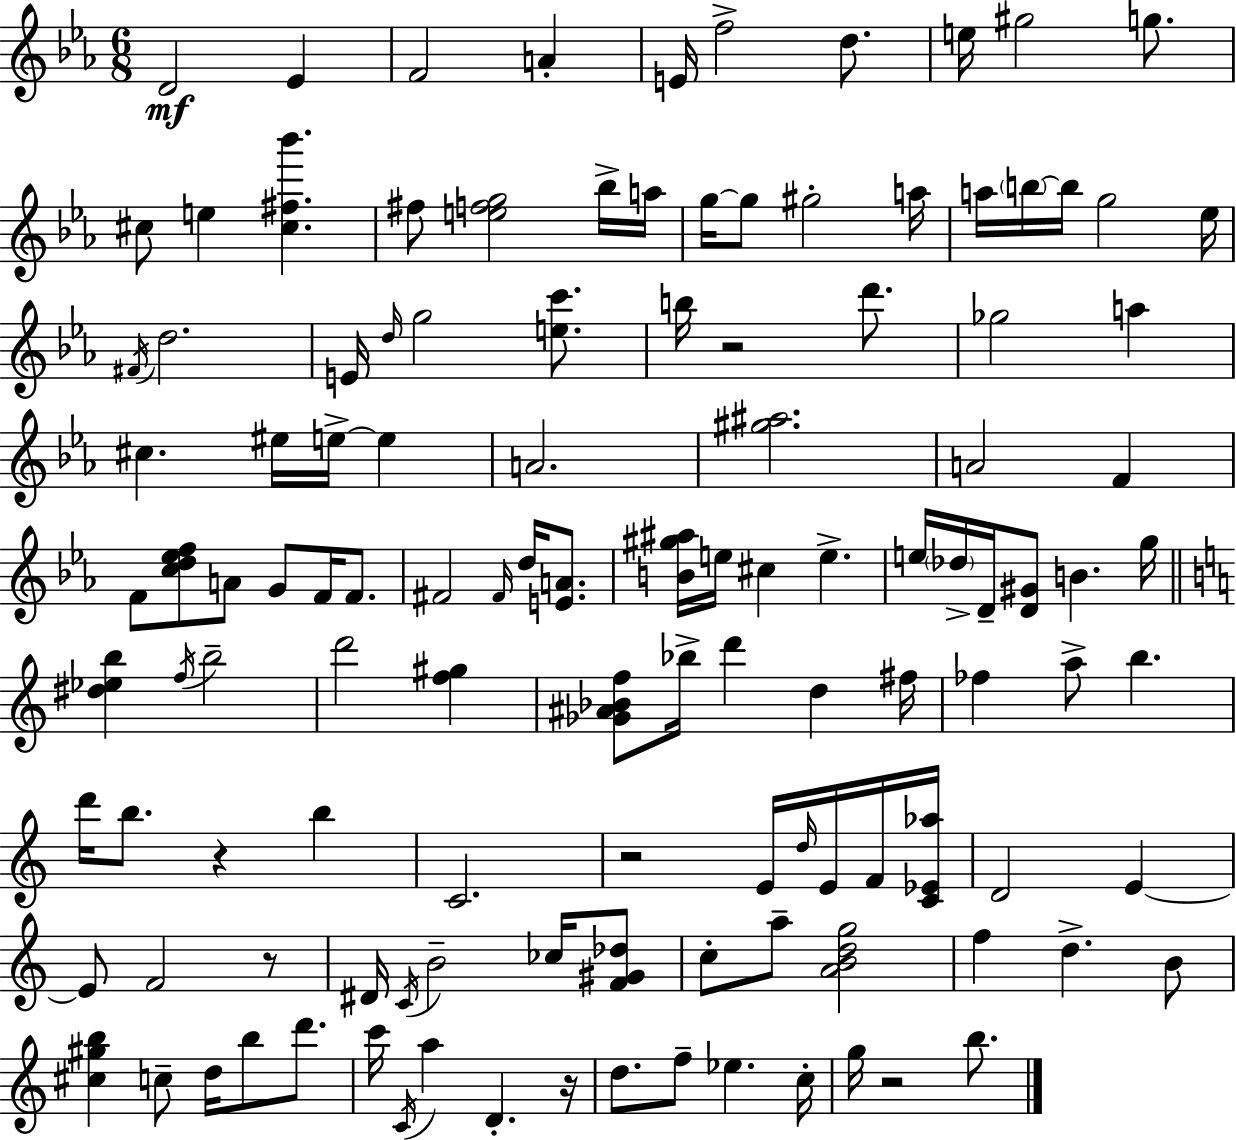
X:1
T:
M:6/8
L:1/8
K:Cm
!mf!D4 E2 | F4 .=A2 | =E/2 !accent!f4 d3/2 | =e/2 ^g4 =g3/2 |
^c =e2 [^c^fb']3 | ^f [=e=fg]4 !accent!b/2 =a/2 | g/2- g .^g4 =a/2 | =a/2 =b/2- =b/2 g4 e/2 |
{/^F/2} d6 | =E/2 {d/2} g4 [=ec']3/2 | =b/2 z4 d'3/2 | _g4 =a2 |
^c3 ^e/2 !accent!=e/2- =e2 | =A6 | [^g^a]6 | =A4 F2 |
F [cdef] =A G F/2 F3/2 | ^F4 {^F/2} d/2 [=E=A]3/2 | [=B^g^a]/2 =e/2 ^c2 !accent!=e3 | =e/2 !accent!_d/2 !tenuto!=D/2 [=D^G] =B3 =g/2 ||
K:Am
[^d_eb]2 {/f/2} !tenuto!b4 | d'4 [f^g]2 | [_G^A_Bf] !accent!_b/2 d'2 d2 ^f/2 | _f2 !accent!a b3 |
d'/2 b3/2 z2 b2 | C6 | z4 E/2 {d/2} E/2 F/2 [C_E_a]/2 | D4 E2- |
E F4 z | ^D/2 {/C/2} !tenuto!B4 _c/2 [F^G_d] | .c !tenuto!a [ABdg]4 | f2 !accent!d3 B |
[^c^gb]2 !tenuto!=c d/2 b d'3/2 | c'/2 {/C/2} a2 .D3 z/2 | d3/2 !tenuto!f _e3 .c/2 | g/2 z4 b3/2 |]